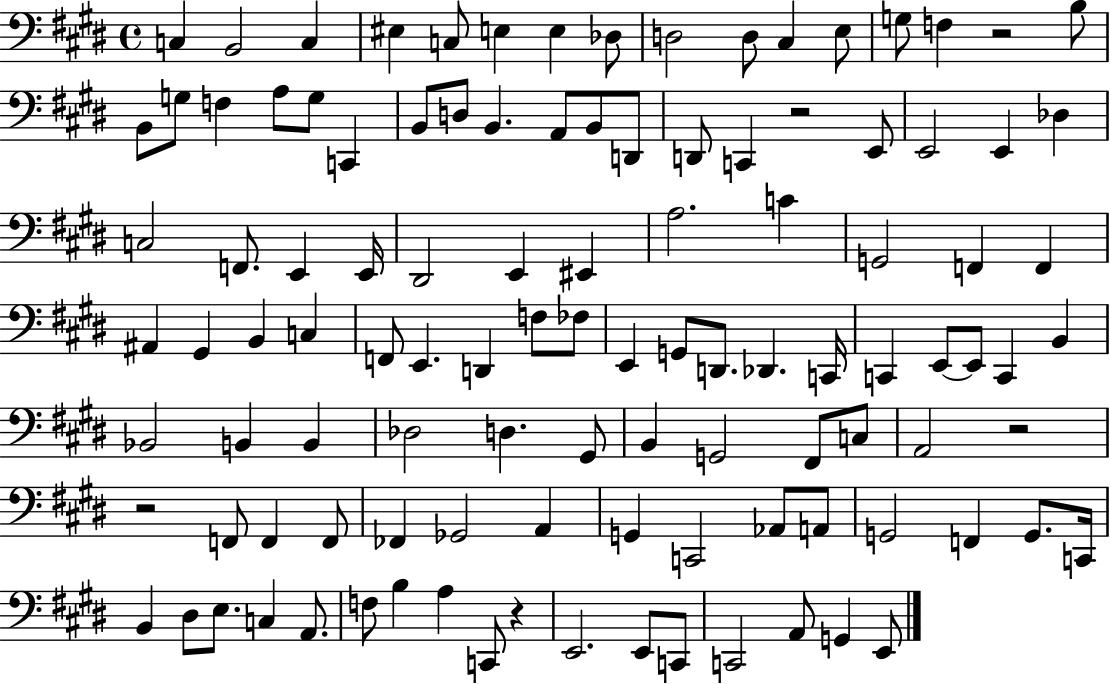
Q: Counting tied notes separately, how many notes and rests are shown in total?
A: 110